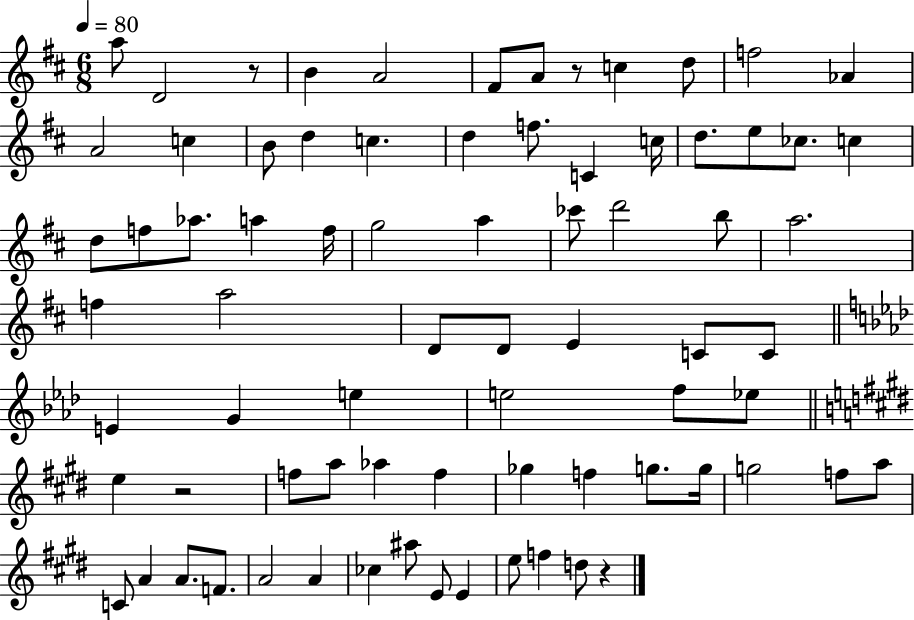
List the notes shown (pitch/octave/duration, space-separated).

A5/e D4/h R/e B4/q A4/h F#4/e A4/e R/e C5/q D5/e F5/h Ab4/q A4/h C5/q B4/e D5/q C5/q. D5/q F5/e. C4/q C5/s D5/e. E5/e Cb5/e. C5/q D5/e F5/e Ab5/e. A5/q F5/s G5/h A5/q Cb6/e D6/h B5/e A5/h. F5/q A5/h D4/e D4/e E4/q C4/e C4/e E4/q G4/q E5/q E5/h F5/e Eb5/e E5/q R/h F5/e A5/e Ab5/q F5/q Gb5/q F5/q G5/e. G5/s G5/h F5/e A5/e C4/e A4/q A4/e. F4/e. A4/h A4/q Cb5/q A#5/e E4/e E4/q E5/e F5/q D5/e R/q